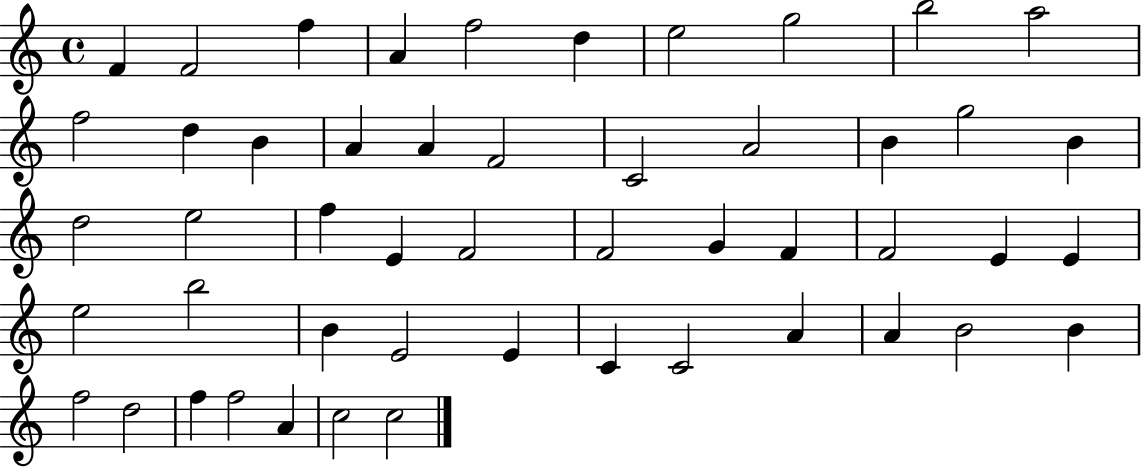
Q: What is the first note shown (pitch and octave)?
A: F4